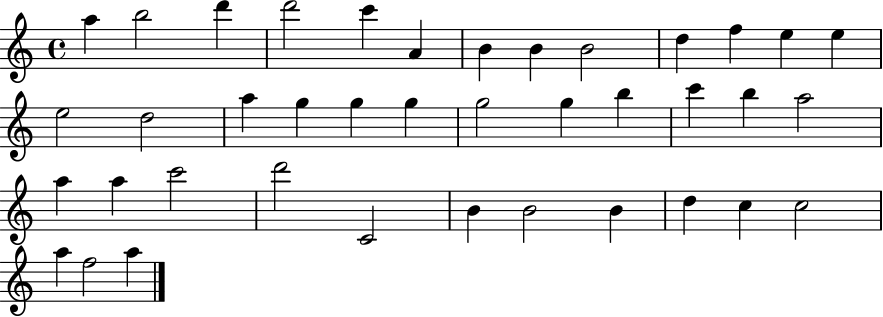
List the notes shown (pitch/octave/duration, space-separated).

A5/q B5/h D6/q D6/h C6/q A4/q B4/q B4/q B4/h D5/q F5/q E5/q E5/q E5/h D5/h A5/q G5/q G5/q G5/q G5/h G5/q B5/q C6/q B5/q A5/h A5/q A5/q C6/h D6/h C4/h B4/q B4/h B4/q D5/q C5/q C5/h A5/q F5/h A5/q